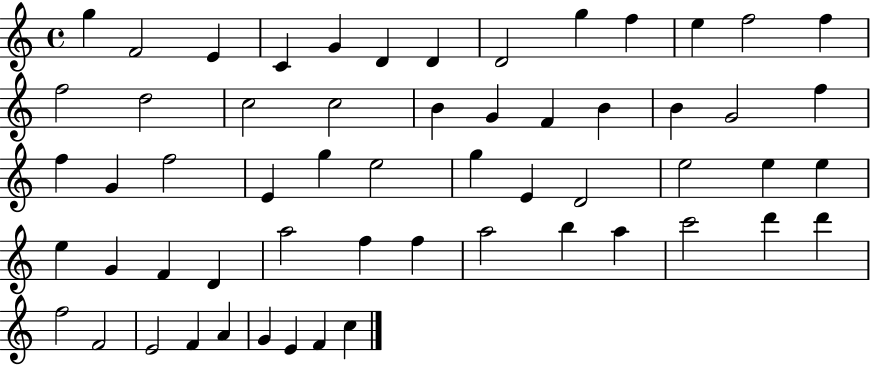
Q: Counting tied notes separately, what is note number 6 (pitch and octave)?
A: D4